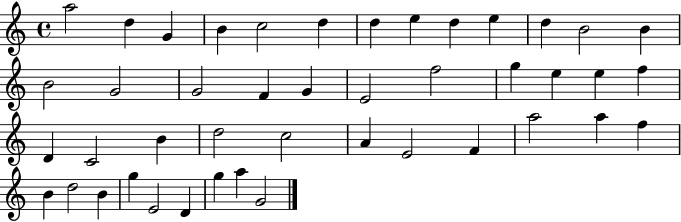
A5/h D5/q G4/q B4/q C5/h D5/q D5/q E5/q D5/q E5/q D5/q B4/h B4/q B4/h G4/h G4/h F4/q G4/q E4/h F5/h G5/q E5/q E5/q F5/q D4/q C4/h B4/q D5/h C5/h A4/q E4/h F4/q A5/h A5/q F5/q B4/q D5/h B4/q G5/q E4/h D4/q G5/q A5/q G4/h